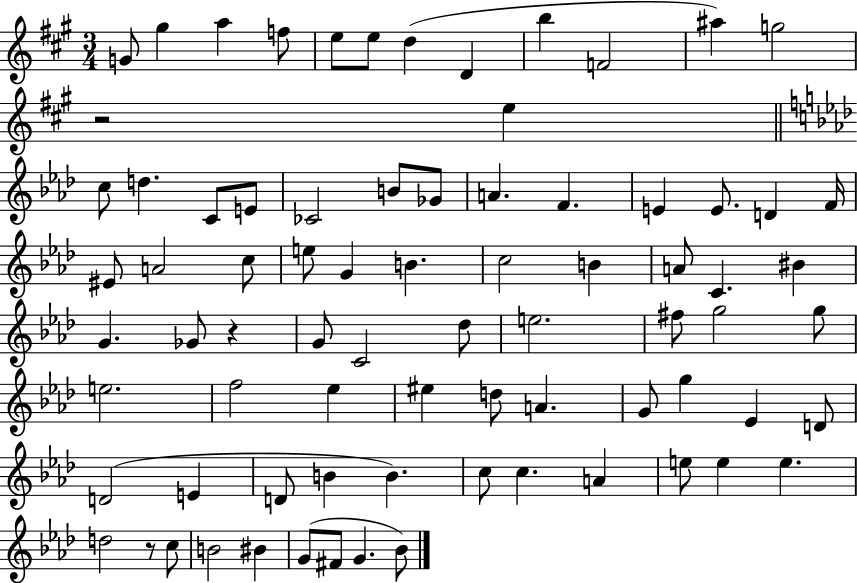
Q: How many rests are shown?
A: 3